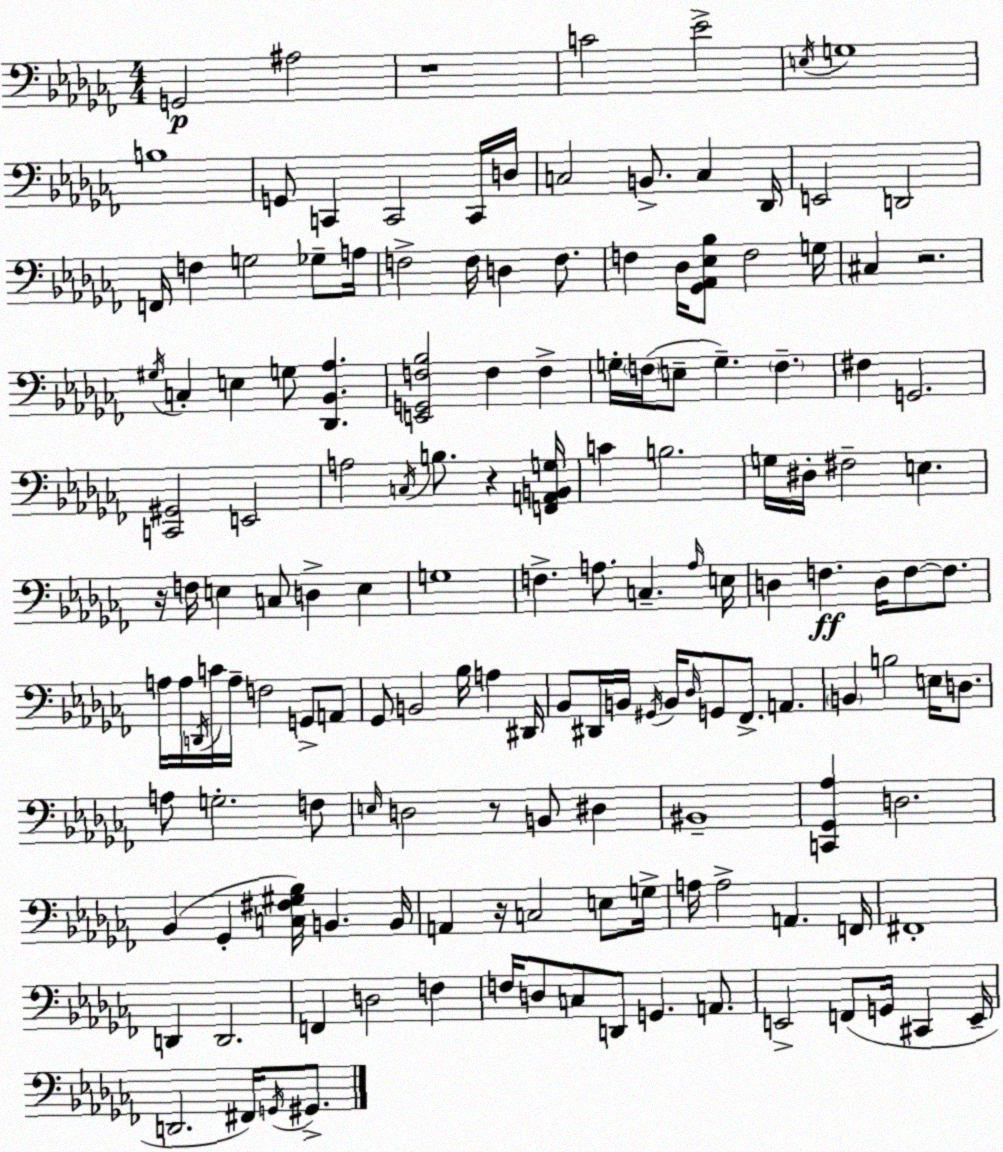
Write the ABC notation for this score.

X:1
T:
M:4/4
L:1/8
K:Abm clef=bass
!p!=G,,4 ^A,4 | z8 | =C4 !accent!E4 | {/=E,/2} =G,8 |
=B,8 | =G,, =C,,2 =C,,4 =C,,/2 =D,/2 | =C,4 !accent!=B,,3/2 =C,2 D,,/2 | =E,,4 =D,,4 |
=F,,/2 =F,2 =G,4 !tenuto!_G, =A,/2 | !accent!=F,4 =F,/2 =D,2 =F,3/2 | =F,2 D,/2 [G,,A,,E,B,] =F,4 =G,/2 | ^C,2 z6 |
{/^G,/2} .=C,2 =E,2 =G, [D,,B,,A,]3 | [=E,,=G,,=F,B,]4 =F,2 !accent!=F,2 | .=G,/2 (=F,/2 !tenuto!=E, !tenuto!=G,3) !tenuto!=F,3 | ^F,2 =G,,6 |
[=C,,^G,,]4 =E,,4 | =A,4 {/=C,/2} =B,3/2 z2 [=F,,=A,,=B,,=G,]/2 | =C2 =B,6 | =G,/2 .^D,/2 !tenuto!^F,4 =E,3 |
z/2 =F,/2 =E,2 =C, !accent!=D,2 =E,2 | =G,8 | !accent!=F,3 =A,3/2 !tenuto!=C,3 {=A,/2} =E,/2 | =D,2 !ff!=F,3 =D,/2 =F,- =F,3/2 |
=A,/2 =A,/2 {/=D,,/2} =C/2 !tenuto!=A,/2 =F,4 !accent!=G,, =A,, | G,, =B,,4 _B,/2 =A,2 ^D,,/2 | B,, ^D,,/2 =B,,/2 {/^G,,/2} =B,,/2 {_D,/2} =G,, !accent!F,,3/2 =A,,3 | =B,,2 =B,4 =E,/2 =D,3/2 |
=A, .=G,6 =F, | {=E,/2} =D,4 z =B,, ^D,2 | !tenuto!^B,,8 | [=C,,G,,A,]2 =D,6 |
(B,,2 .G,,2 [=C,^F,^G,B,]/2) =B,,3 =B,,/2 | =A,,2 z/2 =C,4 =E, !accent!=G,/2 | =A,/2 !accent!=A,4 =A,,3 =F,,/2 | .^F,,8 |
=D,,2 =D,,6 | =F,,2 =D,4 =F,2 | =F,/2 =D, =C, =D,, =G,,3 =A,,3/2 | !accent!=E,,4 (=F,, =G,,/2 ^C,,2 !tenuto!=E,,/2 |
=D,,6 ^F,,/2) {/=G,,/2} !accent!^G,,3/2 |]